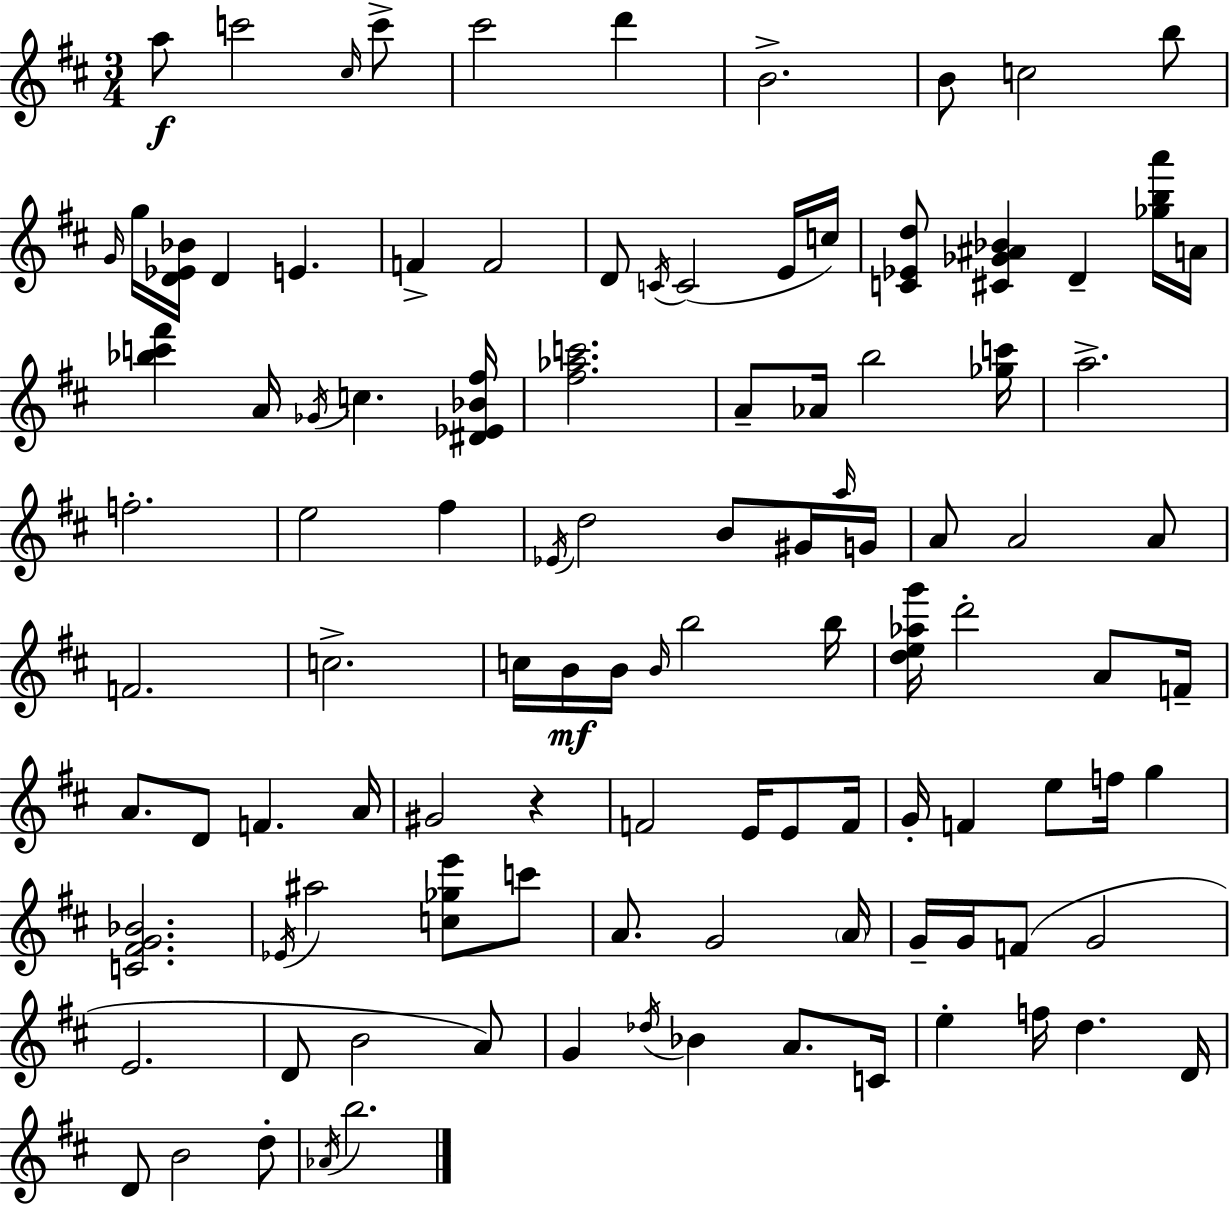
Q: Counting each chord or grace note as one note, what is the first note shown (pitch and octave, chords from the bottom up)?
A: A5